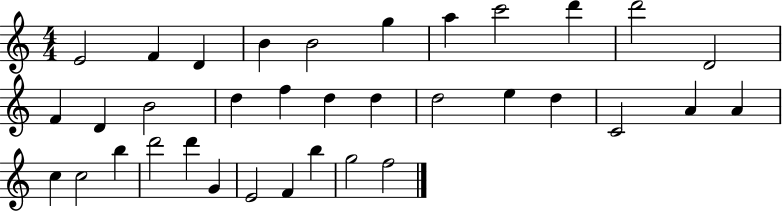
X:1
T:
M:4/4
L:1/8
K:C
E4 F2 D2 | B2 B4 g2 | a2 c'4 d'2 | d'4 D4 |
F2 D2 B4 | d2 f2 d2 d2 | d4 e2 d2 | C4 A2 A2 |
c2 c4 b2 | d'4 d'2 G2 | E4 F2 b2 | g4 f4 |]